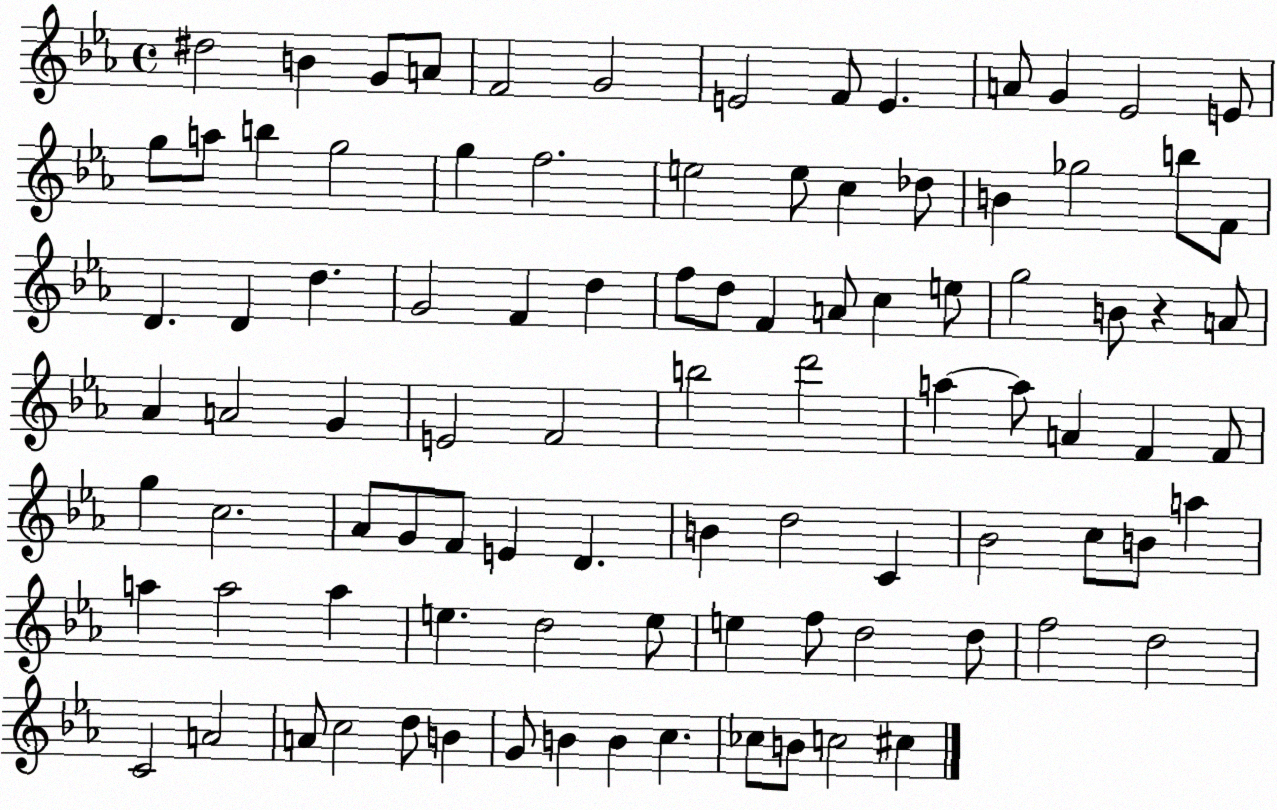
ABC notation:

X:1
T:
M:C
L:1/8
K:Eb
^d4 =B2 G =A | F4 G4 | =E4 F =E3 | =A G2 E4 =E |
g =a =b2 g4 | g2 f6 | =e4 =e c2 _d | =B2 _g4 =b F |
D3 D2 d3 | G4 F2 d2 | f d F2 =A c2 =e | g4 =B z2 =A |
A2 =A4 G2 | =E4 F4 | =b4 d'4 | =a2- =a =A2 F2 F |
g2 c6 | A G F =E2 D3 | =B2 d4 C2 | B4 c =B =a2 |
=a2 =a4 =a2 | =e3 d4 =e | =e2 f d4 d | f4 d4 |
C4 =A4 | =A c4 d =B2 | G =B2 =B2 c3 | _c =B =c4 ^c2 |]